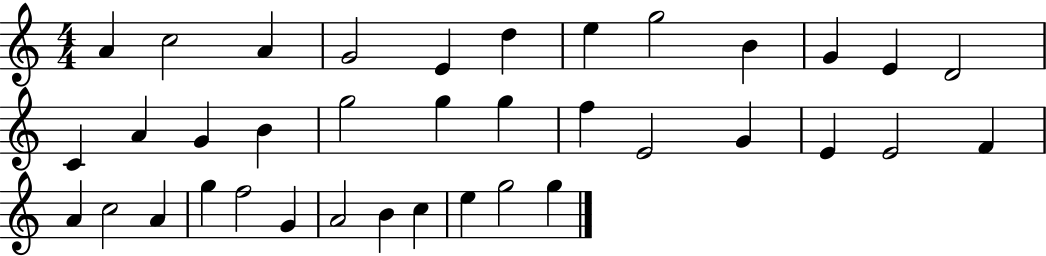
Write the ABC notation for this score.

X:1
T:
M:4/4
L:1/8
K:C
A2 c4 A2 | G4 E2 d2 | e2 g4 B2 | G2 E2 D4 |
C2 A2 G2 B2 | g4 g2 g2 | f2 E4 G2 | E2 E4 F2 |
A2 c4 A2 | g2 f4 G2 | A4 B2 c2 | e2 g4 g2 |]